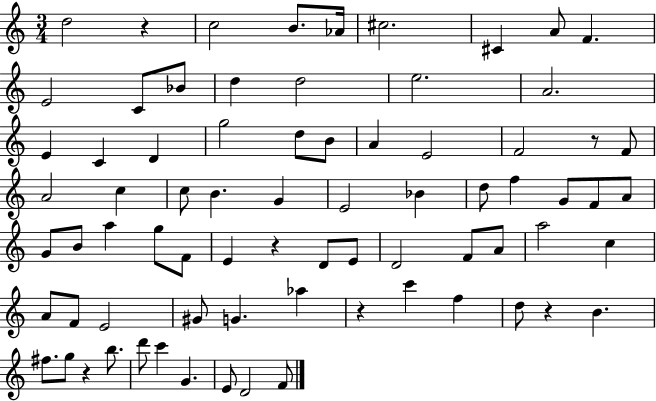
D5/h R/q C5/h B4/e. Ab4/s C#5/h. C#4/q A4/e F4/q. E4/h C4/e Bb4/e D5/q D5/h E5/h. A4/h. E4/q C4/q D4/q G5/h D5/e B4/e A4/q E4/h F4/h R/e F4/e A4/h C5/q C5/e B4/q. G4/q E4/h Bb4/q D5/e F5/q G4/e F4/e A4/e G4/e B4/e A5/q G5/e F4/e E4/q R/q D4/e E4/e D4/h F4/e A4/e A5/h C5/q A4/e F4/e E4/h G#4/e G4/q. Ab5/q R/q C6/q F5/q D5/e R/q B4/q. F#5/e. G5/e R/q B5/e. D6/e C6/q G4/q. E4/e D4/h F4/e